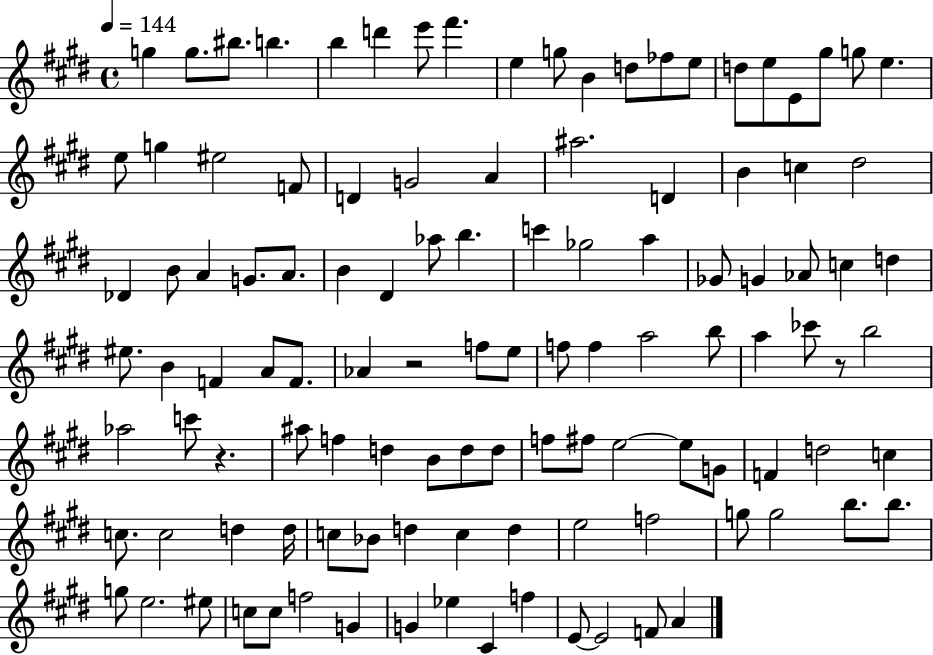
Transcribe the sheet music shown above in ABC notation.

X:1
T:
M:C
L:1/8
Q:1/4=144
K:E
=g2 =g3/2 ^b3/2 =b3 | b2 =d'2 e' f'3 | e2 =g B2 =d _f e | =d e E g =g e3 |
e =g2 ^e4 =F | =D2 =G4 A2 | ^a6 =D2 | B2 =c2 d4 |
_D2 B A2 =G3/2 A3/2 | B2 D2 _a b3 | =c'2 _g4 a2 | _G =G2 _A =c2 =d2 |
^e3/2 B2 =F2 A =F3/2 | _A2 z4 =f e | =f =f2 a4 b | a2 _c' z b4 |
_a4 =c' z3 | ^a =f2 =d2 B =d =d | =f ^f e4- e =G | =F2 =d4 =c2 |
=c3/2 =c4 =d2 =d/2 | =c _B =d2 =c2 =d2 | e4 =f4 | =g =g4 b3/2 b3/2 |
=g e6 ^e | =c =c =f4 =G2 | =G2 _e2 C2 =f2 | E- E4 =F A2 |]